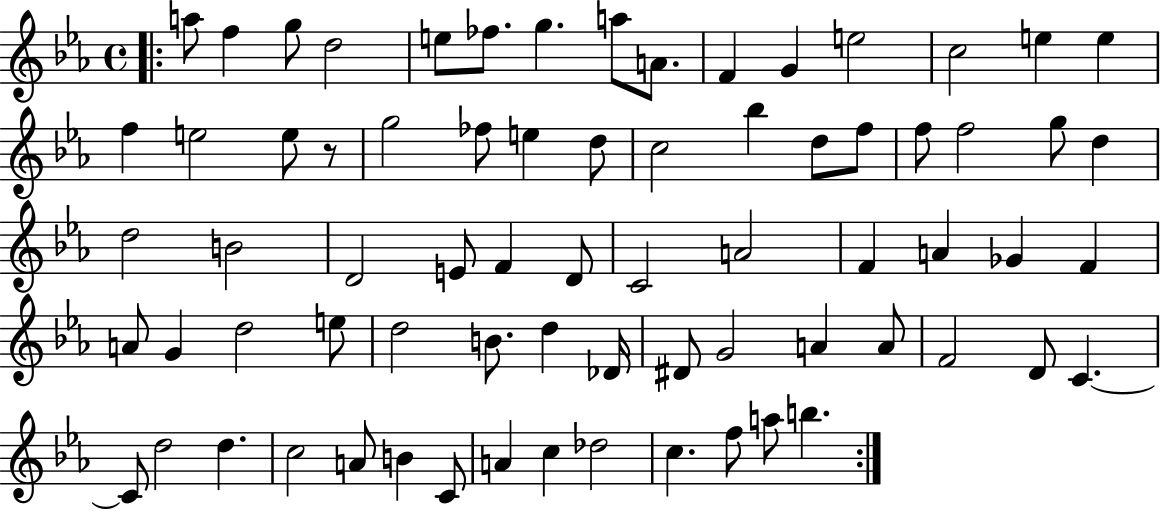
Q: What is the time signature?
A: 4/4